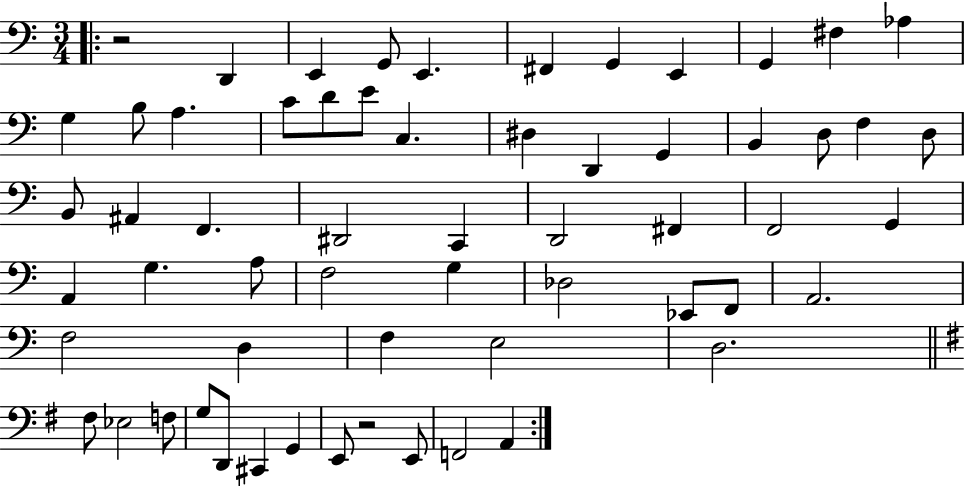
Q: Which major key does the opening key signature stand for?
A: C major